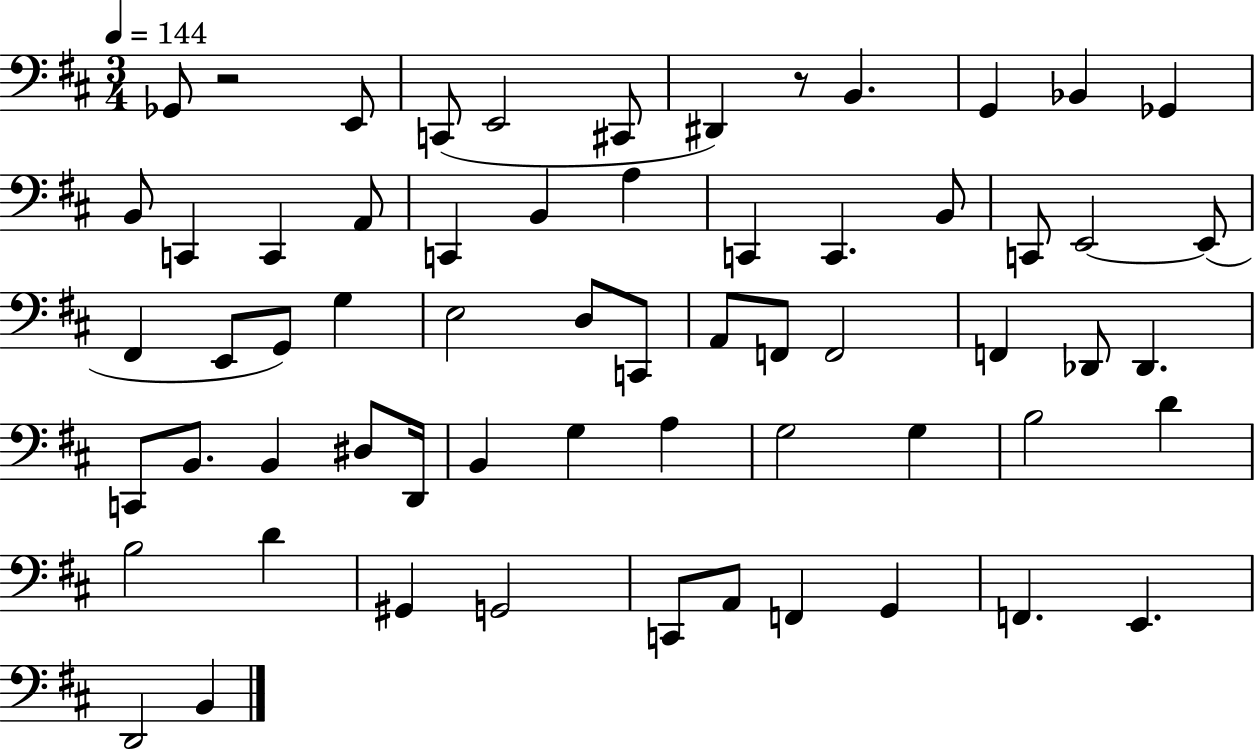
Gb2/e R/h E2/e C2/e E2/h C#2/e D#2/q R/e B2/q. G2/q Bb2/q Gb2/q B2/e C2/q C2/q A2/e C2/q B2/q A3/q C2/q C2/q. B2/e C2/e E2/h E2/e F#2/q E2/e G2/e G3/q E3/h D3/e C2/e A2/e F2/e F2/h F2/q Db2/e Db2/q. C2/e B2/e. B2/q D#3/e D2/s B2/q G3/q A3/q G3/h G3/q B3/h D4/q B3/h D4/q G#2/q G2/h C2/e A2/e F2/q G2/q F2/q. E2/q. D2/h B2/q